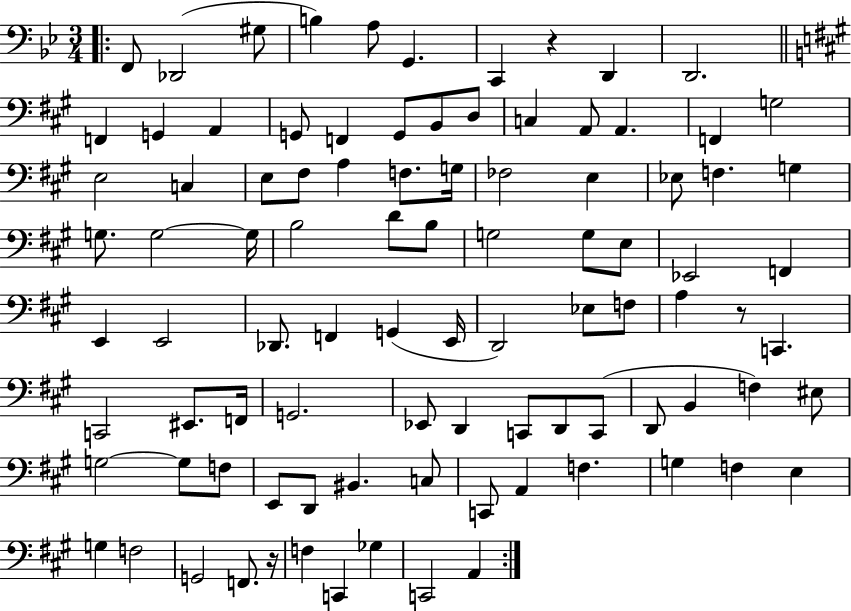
F2/e Db2/h G#3/e B3/q A3/e G2/q. C2/q R/q D2/q D2/h. F2/q G2/q A2/q G2/e F2/q G2/e B2/e D3/e C3/q A2/e A2/q. F2/q G3/h E3/h C3/q E3/e F#3/e A3/q F3/e. G3/s Fb3/h E3/q Eb3/e F3/q. G3/q G3/e. G3/h G3/s B3/h D4/e B3/e G3/h G3/e E3/e Eb2/h F2/q E2/q E2/h Db2/e. F2/q G2/q E2/s D2/h Eb3/e F3/e A3/q R/e C2/q. C2/h E#2/e. F2/s G2/h. Eb2/e D2/q C2/e D2/e C2/e D2/e B2/q F3/q E#3/e G3/h G3/e F3/e E2/e D2/e B#2/q. C3/e C2/e A2/q F3/q. G3/q F3/q E3/q G3/q F3/h G2/h F2/e. R/s F3/q C2/q Gb3/q C2/h A2/q